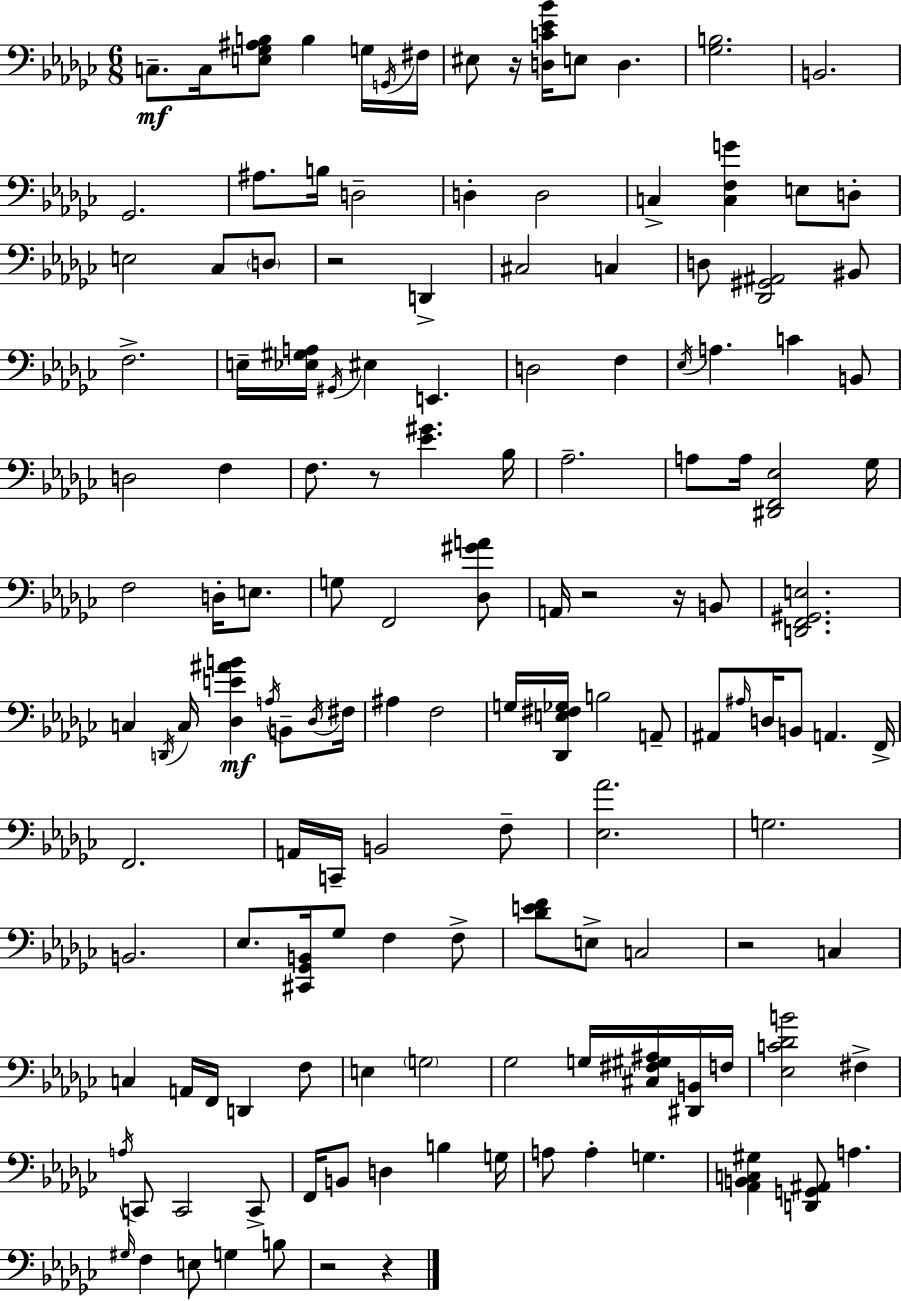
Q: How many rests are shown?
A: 8